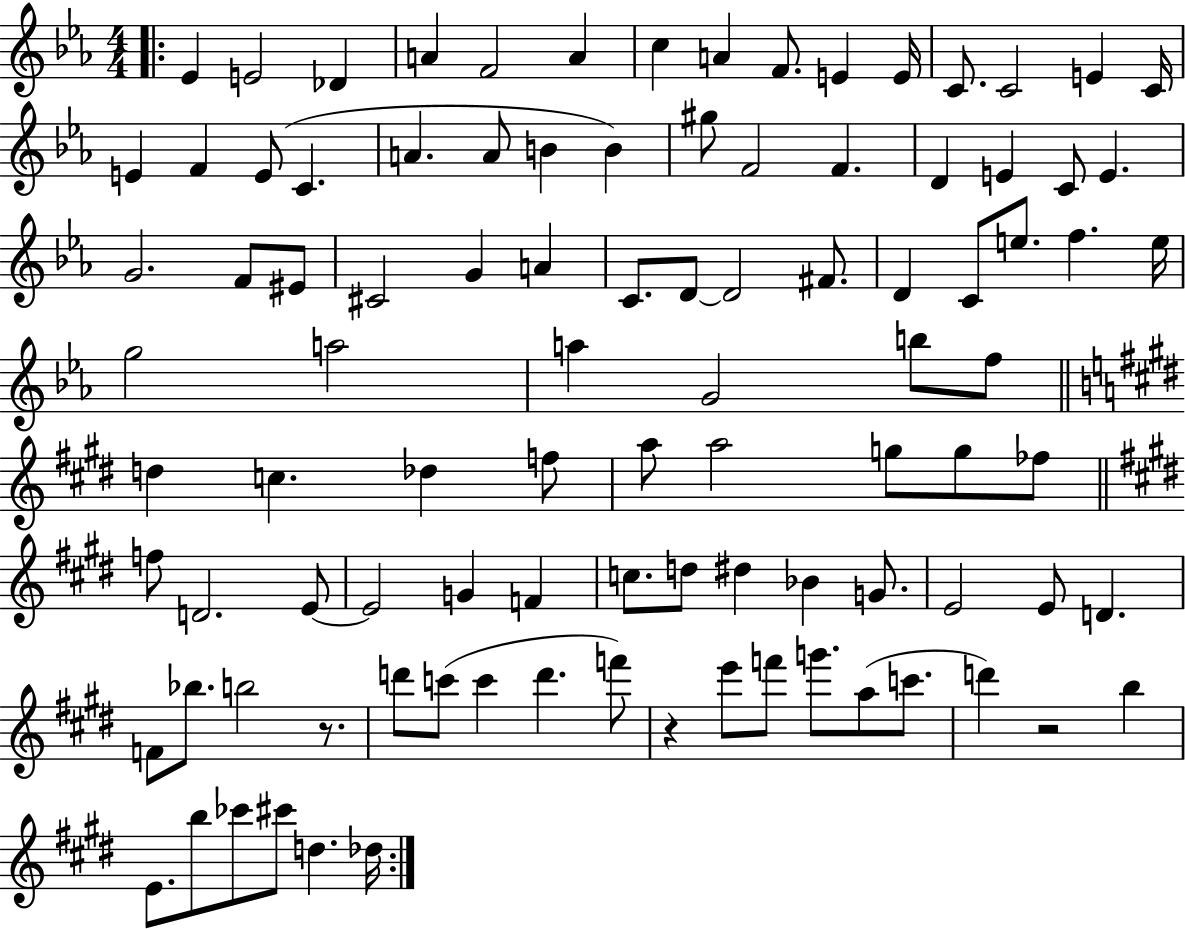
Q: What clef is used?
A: treble